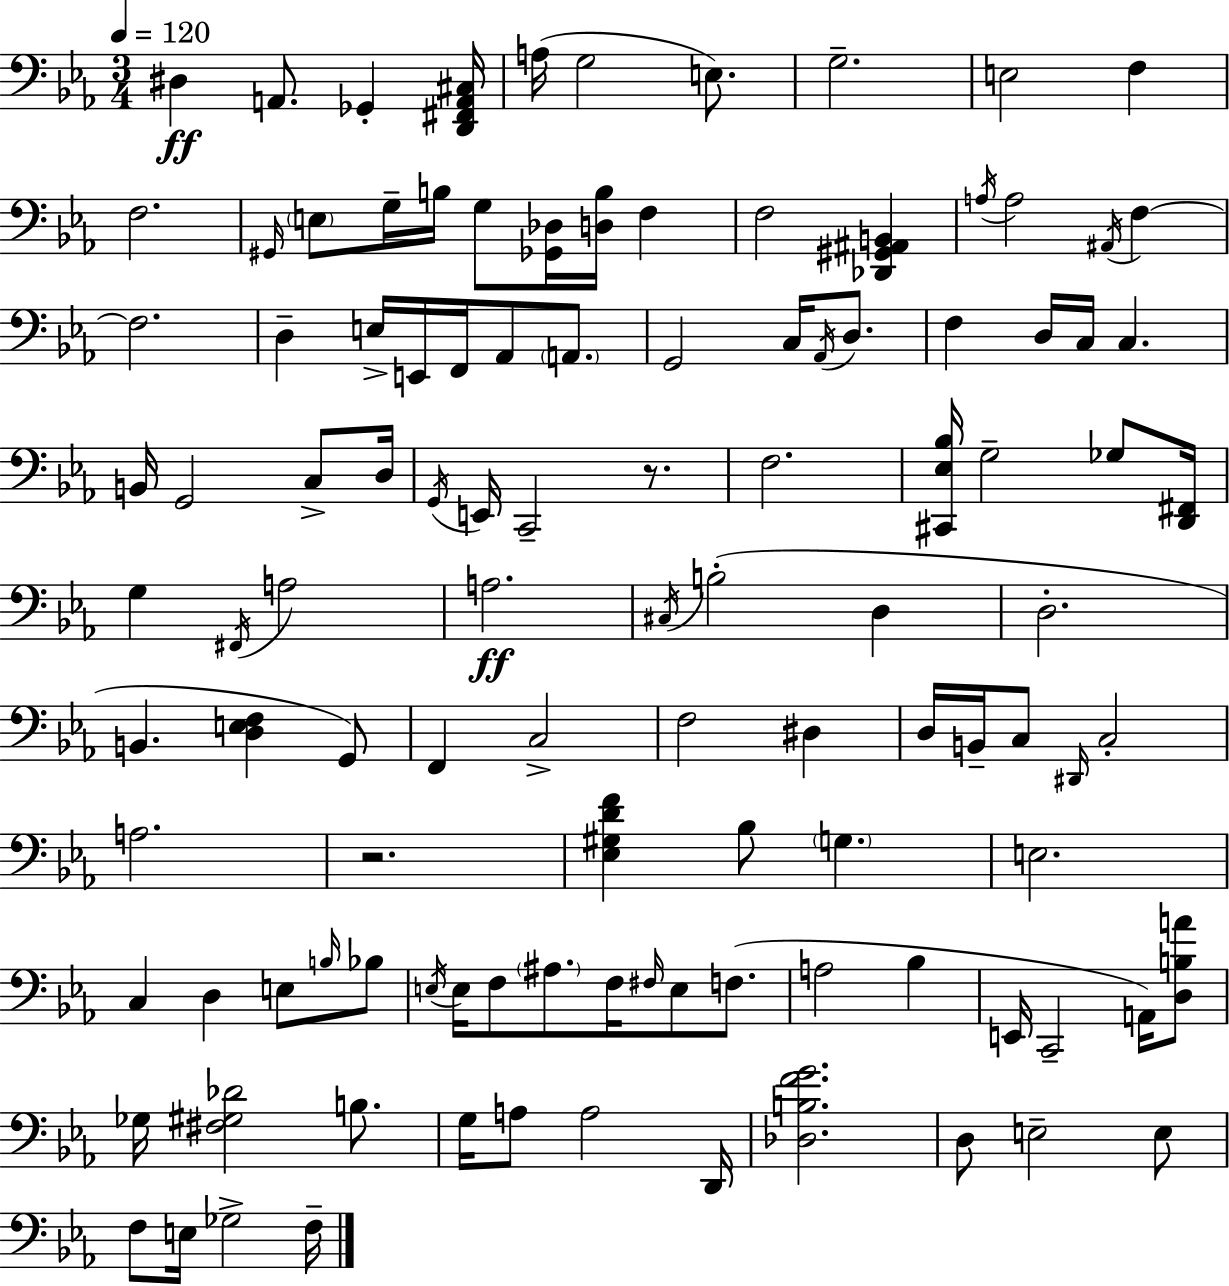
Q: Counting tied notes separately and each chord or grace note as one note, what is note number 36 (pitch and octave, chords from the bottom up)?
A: D3